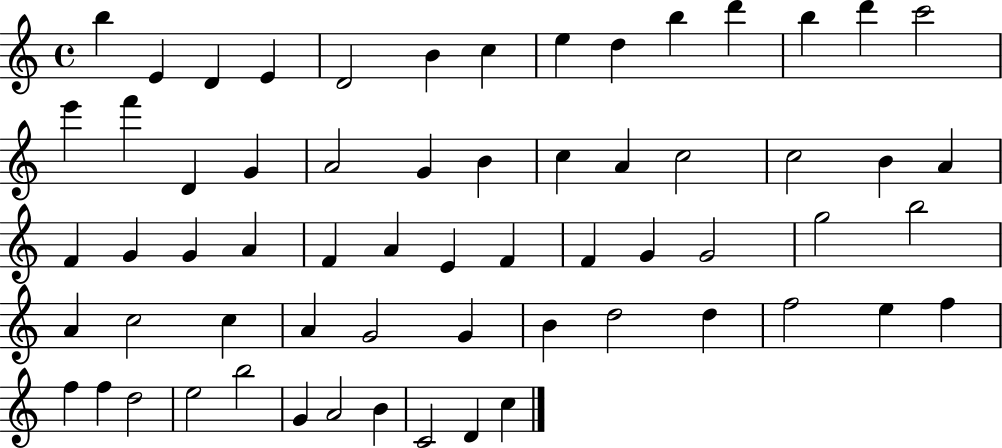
{
  \clef treble
  \time 4/4
  \defaultTimeSignature
  \key c \major
  b''4 e'4 d'4 e'4 | d'2 b'4 c''4 | e''4 d''4 b''4 d'''4 | b''4 d'''4 c'''2 | \break e'''4 f'''4 d'4 g'4 | a'2 g'4 b'4 | c''4 a'4 c''2 | c''2 b'4 a'4 | \break f'4 g'4 g'4 a'4 | f'4 a'4 e'4 f'4 | f'4 g'4 g'2 | g''2 b''2 | \break a'4 c''2 c''4 | a'4 g'2 g'4 | b'4 d''2 d''4 | f''2 e''4 f''4 | \break f''4 f''4 d''2 | e''2 b''2 | g'4 a'2 b'4 | c'2 d'4 c''4 | \break \bar "|."
}